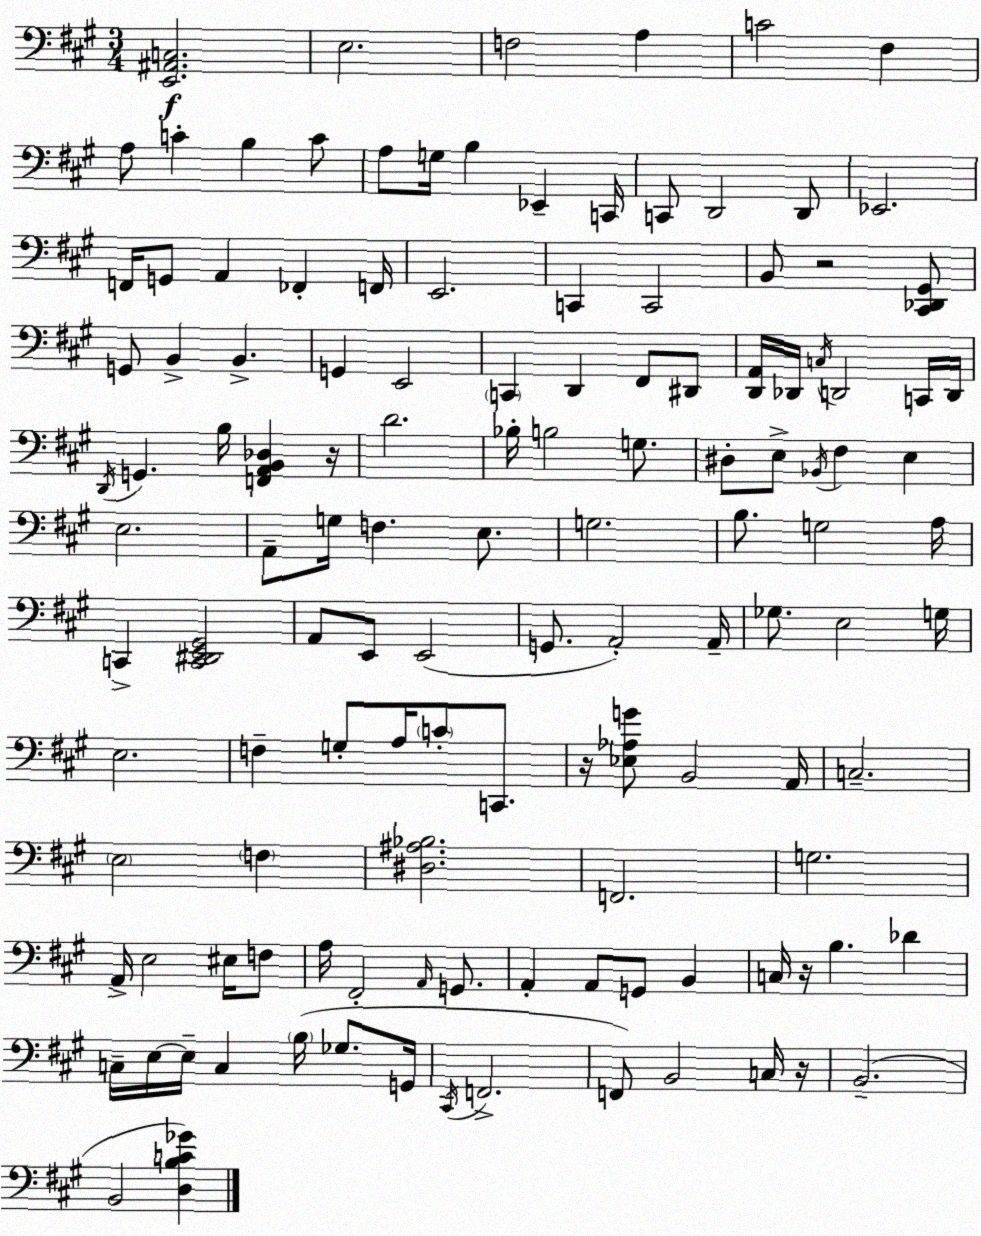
X:1
T:
M:3/4
L:1/8
K:A clef=bass
!f![E,,^A,,=C,]6 | E,6 | =F,4 A,2 | =C4 F,2 |
A, .=C2 B,2 =C | A, =G,/2 B,2 !tenuto!_E,,2 =C,,/2 | =C,, D,,4 D,, | _E,,6 |
=F,,/2 =G,, A,,2 ._F,,2 =F,,/2 | E,,6 | =C,,2 =C,,4 | B,, z4 [C,,_D,,G,,] |
=G,, !accent!B,,2 !accent!B,,3 | =G,,2 E,,4 | =C,,2 D,,2 F,, ^D,, | [D,,A,,]/2 _D,,/2 {/=C,/2} =D,,4 =C,,/2 =D,,/2 |
{/D,,/2} =G,,3 B,/2 [=F,,A,,B,,_D,]2 z/2 | D6 | ._B,/2 =B,4 =G,3/2 | .^D, !accent!E, {/_B,,/2} F,2 E,2 |
E,6 | !tenuto!A,, =G,/2 =F,3 E,3/2 | =G,6 | B,3/2 =G,4 A,/2 |
!accent!=C,,2 [=C,,^D,,E,,G,,]4 | A,, E,, (E,,4 | =G,,3/2 .A,,4) !tenuto!A,,/2 | _G,3/2 E,4 =G,/2 |
E,6 | !tenuto!=F,2 .=G, A,/2 .=C =C,,3/2 | z/2 [_E,_A,=G] B,,4 =A,,/2 | !tenuto!=C,6 |
E,4 =F,2 | [^D,^A,_B,]6 | =F,,6 | =G,6 |
!accent!A,,/2 E,4 ^E,/2 =F, | A,/2 .F,,4 {A,,/2} =G,,3/2 | .A,,2 A,, =G,, B,,2 | =C,/2 z/2 B,3 _D2 |
!tenuto!=C,/2 E,/2- !tenuto!E,/2 =C,2 (B,/2 _G,3/2 =G,,/2 | {/C,,/2} !accent!=F,,6 | =F,,) B,,4 =C,/2 z/2 | (!tenuto!B,,6 |
B,,4 [D,B,=C_G]2) |]